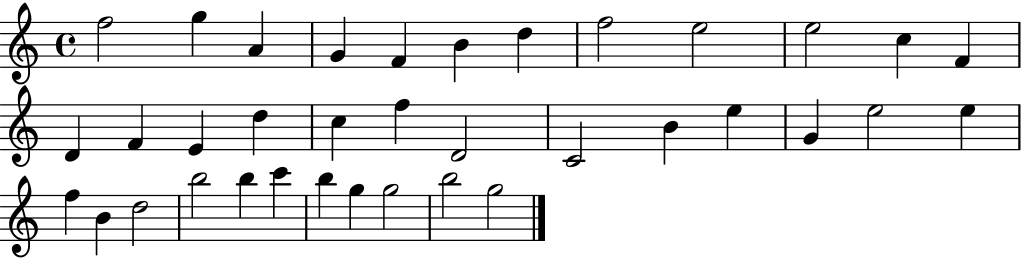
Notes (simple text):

F5/h G5/q A4/q G4/q F4/q B4/q D5/q F5/h E5/h E5/h C5/q F4/q D4/q F4/q E4/q D5/q C5/q F5/q D4/h C4/h B4/q E5/q G4/q E5/h E5/q F5/q B4/q D5/h B5/h B5/q C6/q B5/q G5/q G5/h B5/h G5/h